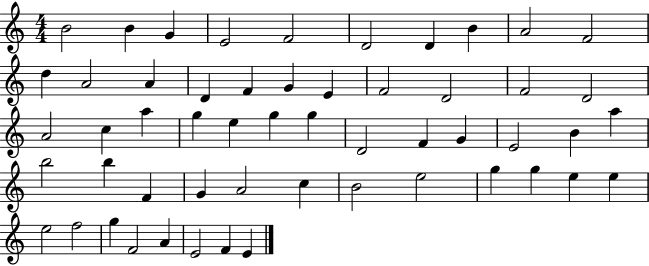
B4/h B4/q G4/q E4/h F4/h D4/h D4/q B4/q A4/h F4/h D5/q A4/h A4/q D4/q F4/q G4/q E4/q F4/h D4/h F4/h D4/h A4/h C5/q A5/q G5/q E5/q G5/q G5/q D4/h F4/q G4/q E4/h B4/q A5/q B5/h B5/q F4/q G4/q A4/h C5/q B4/h E5/h G5/q G5/q E5/q E5/q E5/h F5/h G5/q F4/h A4/q E4/h F4/q E4/q